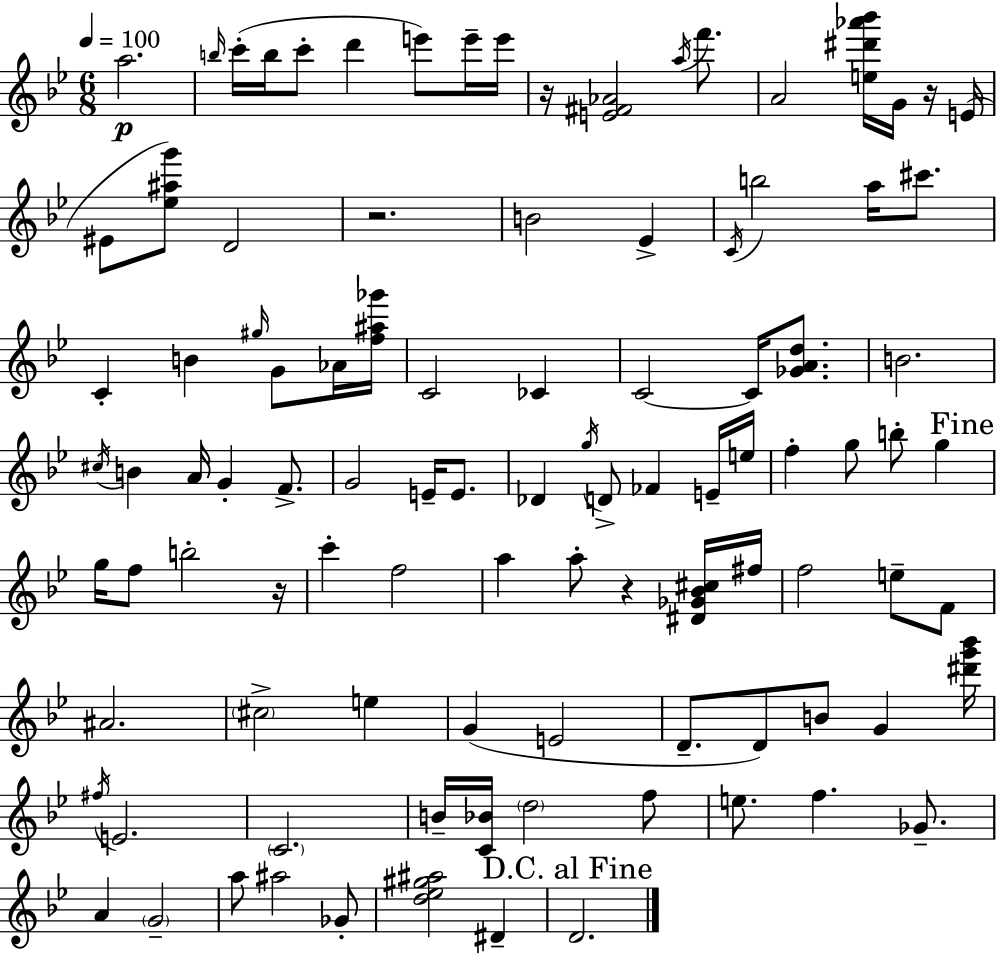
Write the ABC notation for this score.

X:1
T:
M:6/8
L:1/8
Q:1/4=100
K:Gm
!p!a6 | {=b/2} (.c'/2 =b/2 .c' d'2 =e') !tenuto!=e'/2 =e'/2 | z/2 [=E^F_A]4 {/=a/2} =f'3/2 | A4 [=e^d'_a'b']/2 G/2 z/2 (=E/2 |
^E [_e^ag']) D4 | z6 | =B4 !accent!E2 | {/C/2} =b4 a/2 ^c'3/2 |
.C2 =B2 {^g/2} =G _A/2 [f^a_g']/2 | C4 _C2 | C4- C/2 [_GAd]3/2 | =B6 |
{/^c/2} =B2 A/2 .G2 !accent!F3/2 | G4 !tenuto!=E/2 =E3/2 | _D2 {/g/2} !accent!=D _F2 !tenuto!=E/2 =e/2 | .f2 g .=b g2 "^Fine"|
g/2 f .=b4 z/2 | .c'2 f4 | a2 .a z2 [^D_GB^c]/2 ^f/2 | f4 !tenuto!=e F |
^A6 | !accent!^c4 =e2 | (G2 =E4 | !tenuto!D3/2 D) =B G2 [^d'g'_b']/2 |
{/^f/2} =E6 | C6 | !tenuto!=B/2 [C_B]/2 d4 f | =e3/2 f3 !tenuto!_G3/2 |
A2 !tenuto!G4 | a ^a4 ._G | [de^g^a]4 !tenuto!^D2 | D6 "^D.C. al Fine"|]